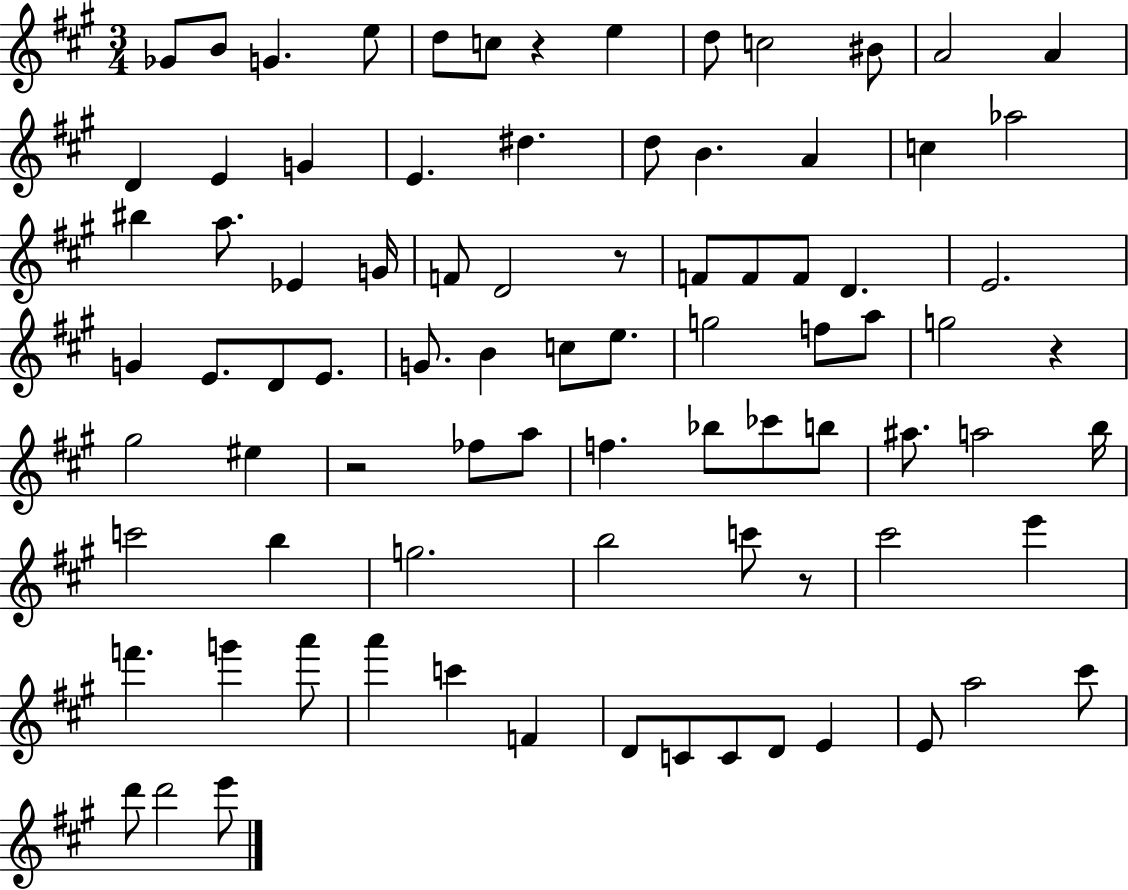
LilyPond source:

{
  \clef treble
  \numericTimeSignature
  \time 3/4
  \key a \major
  ges'8 b'8 g'4. e''8 | d''8 c''8 r4 e''4 | d''8 c''2 bis'8 | a'2 a'4 | \break d'4 e'4 g'4 | e'4. dis''4. | d''8 b'4. a'4 | c''4 aes''2 | \break bis''4 a''8. ees'4 g'16 | f'8 d'2 r8 | f'8 f'8 f'8 d'4. | e'2. | \break g'4 e'8. d'8 e'8. | g'8. b'4 c''8 e''8. | g''2 f''8 a''8 | g''2 r4 | \break gis''2 eis''4 | r2 fes''8 a''8 | f''4. bes''8 ces'''8 b''8 | ais''8. a''2 b''16 | \break c'''2 b''4 | g''2. | b''2 c'''8 r8 | cis'''2 e'''4 | \break f'''4. g'''4 a'''8 | a'''4 c'''4 f'4 | d'8 c'8 c'8 d'8 e'4 | e'8 a''2 cis'''8 | \break d'''8 d'''2 e'''8 | \bar "|."
}